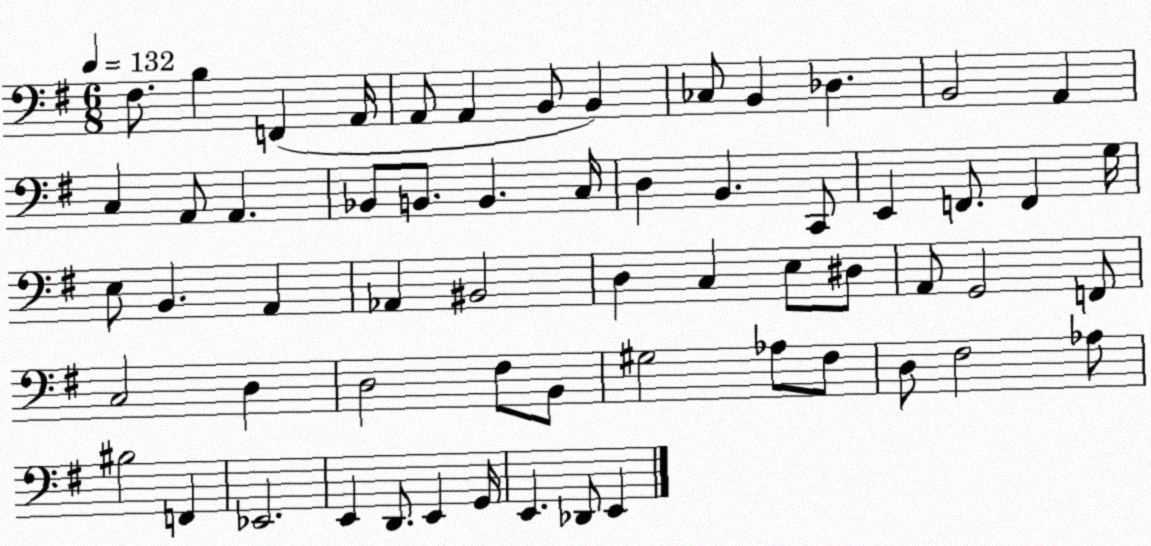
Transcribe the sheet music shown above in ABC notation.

X:1
T:
M:6/8
L:1/8
Q:1/4=132
K:G clef=bass
F,3/2 B,2 (=F,,2 A,,/2 | A,, A,,2 B,, B,,2) | _C, B,,2 _D,3 | B,,4 A,,2 |
C,2 A,, A,,3 | _B,, =B,,3/2 =B,,3 C,/2 | D,2 B,,3 C,, | E,,2 =F,,3/2 =F,,2 G,/2 |
E, B,,3 A,,2 | _A,,2 ^B,,4 | D,2 C,2 E, ^D, | A,, G,,4 =F,, |
C,4 D,2 | D,4 F, B,, | ^G,4 _A, F, | D, F,4 _A, |
^B,4 =F,,2 | _E,,6 | E,,2 D,,3/2 E,,2 G,,/2 | E,,3 _D,, E,,2 |]